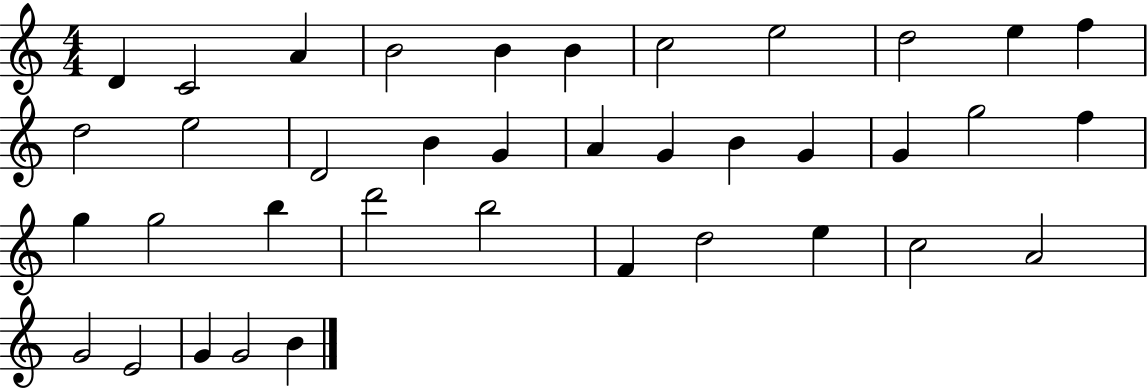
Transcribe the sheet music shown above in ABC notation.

X:1
T:
M:4/4
L:1/8
K:C
D2 C4 A2 | B4 B2 B2 | c4 e4 | d4 e2 f2 |
d4 e4 | D4 B2 G2 | A2 G2 B2 G2 | G2 g4 f2 |
g2 g4 b2 | d'4 b4 | F2 d4 e2 | c4 A4 |
G4 E4 | G2 G4 B2 |]